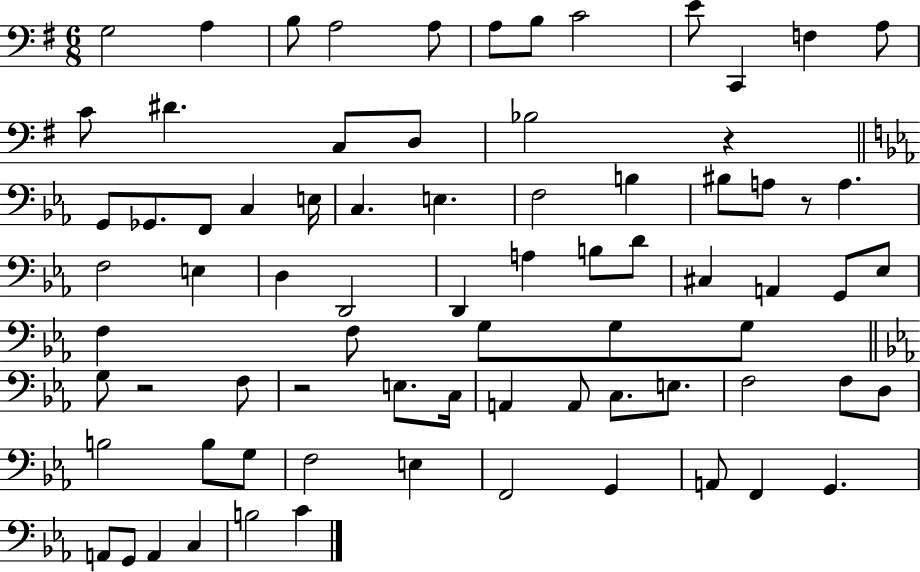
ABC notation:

X:1
T:
M:6/8
L:1/8
K:G clef=bass
G,4 A,2 | B, A,4 A, | A, B, C4 | E C,,2 =F,2 A, |
C ^D3 C, =D, | _B,4 z2 ||
K:Eb clef=bass
G,, _G,,3/2 F,, C,2 =E,/2 | C,3 =E,3 | F,4 =B,2 | ^B, =A, z =A,3 |
F,4 =E,2 | D,2 D,,4 | D,,2 =A,2 =B, D | ^C,2 =A,,2 G,, E, |
F,2 F, G, G, G, ||
K:Eb clef=bass
G, z4 F, | z4 =E,3/2 C,/2 | =A,,2 =A,, C,3/2 =E,3/2 | F,4 F, D, |
=B,4 =B, G, | F,4 =E,2 | F,,4 G,,2 | =A,, F,,2 G,,3 |
=A,, G,, =A,,2 C,2 | =B,4 C2 |]